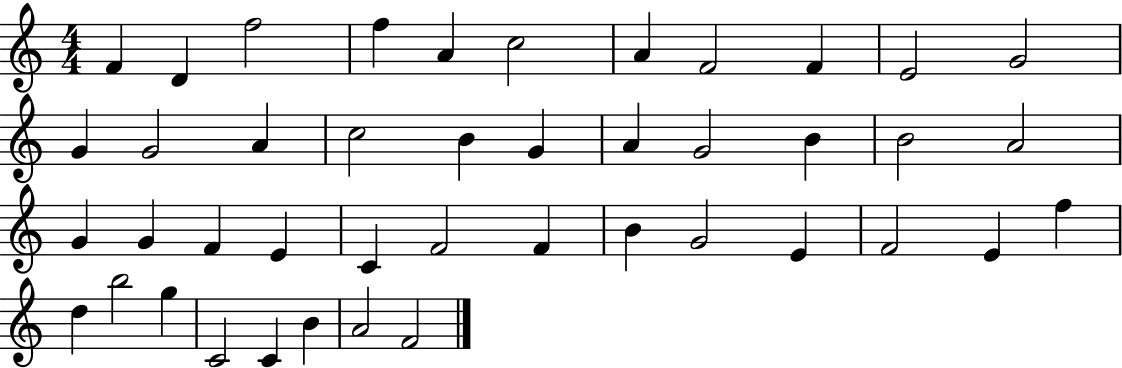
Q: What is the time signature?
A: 4/4